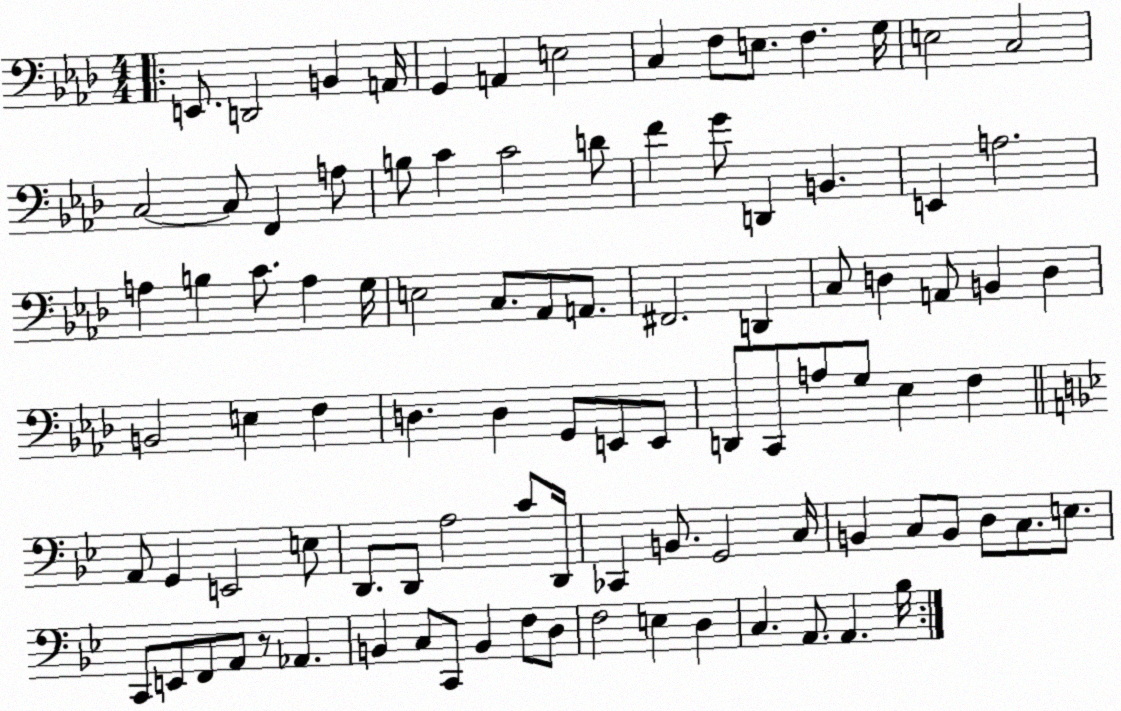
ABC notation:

X:1
T:
M:4/4
L:1/8
K:Ab clef=bass
|: =E,,3/2 =D,,4 =B,,2 =A,,/2 | G,,2 =A,,2 =E,4 | C,2 F, =E,3/2 F,3 G,/2 | =E,4 C,4 |
C,4- C, F,,2 =A, | =B, C2 C4 =D | F2 G =D,,2 =B,,3 | =E,,2 =A,6 |
=A,2 =B,2 C3/2 =A,2 G,/2 | =E,4 C,3/2 A,, =A,,3/2 | ^F,,6 =D,,2 | C, =D,2 =A,, =B,,2 =D,2 |
=B,,4 =E,2 F,2 | =D,3 =D,2 G,, =E,, =E,, | =D,, C,, =A, G, E,2 F,2 ||
K:Gm clef=bass
A,, G,,2 =E,,4 =E, | D,,3/2 D,, A,4 C D,,/2 | _C,,2 =B,,3/2 G,,4 =C,/2 | =B,,2 C, =B,, D, C,3/2 =E,3/2 |
C,, =E,, F,, A,, z _A,,3 | =B,,2 C, C,, =B,,2 F, D, | F,4 =E,2 D,2 | C,3 A,,3/2 A,,3 B,/2 :|